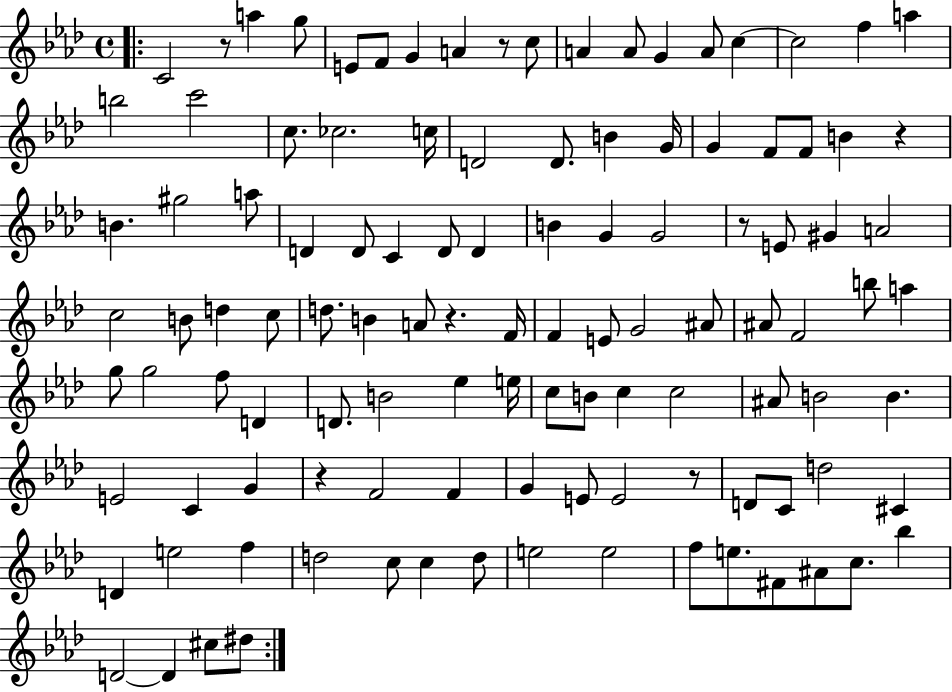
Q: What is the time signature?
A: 4/4